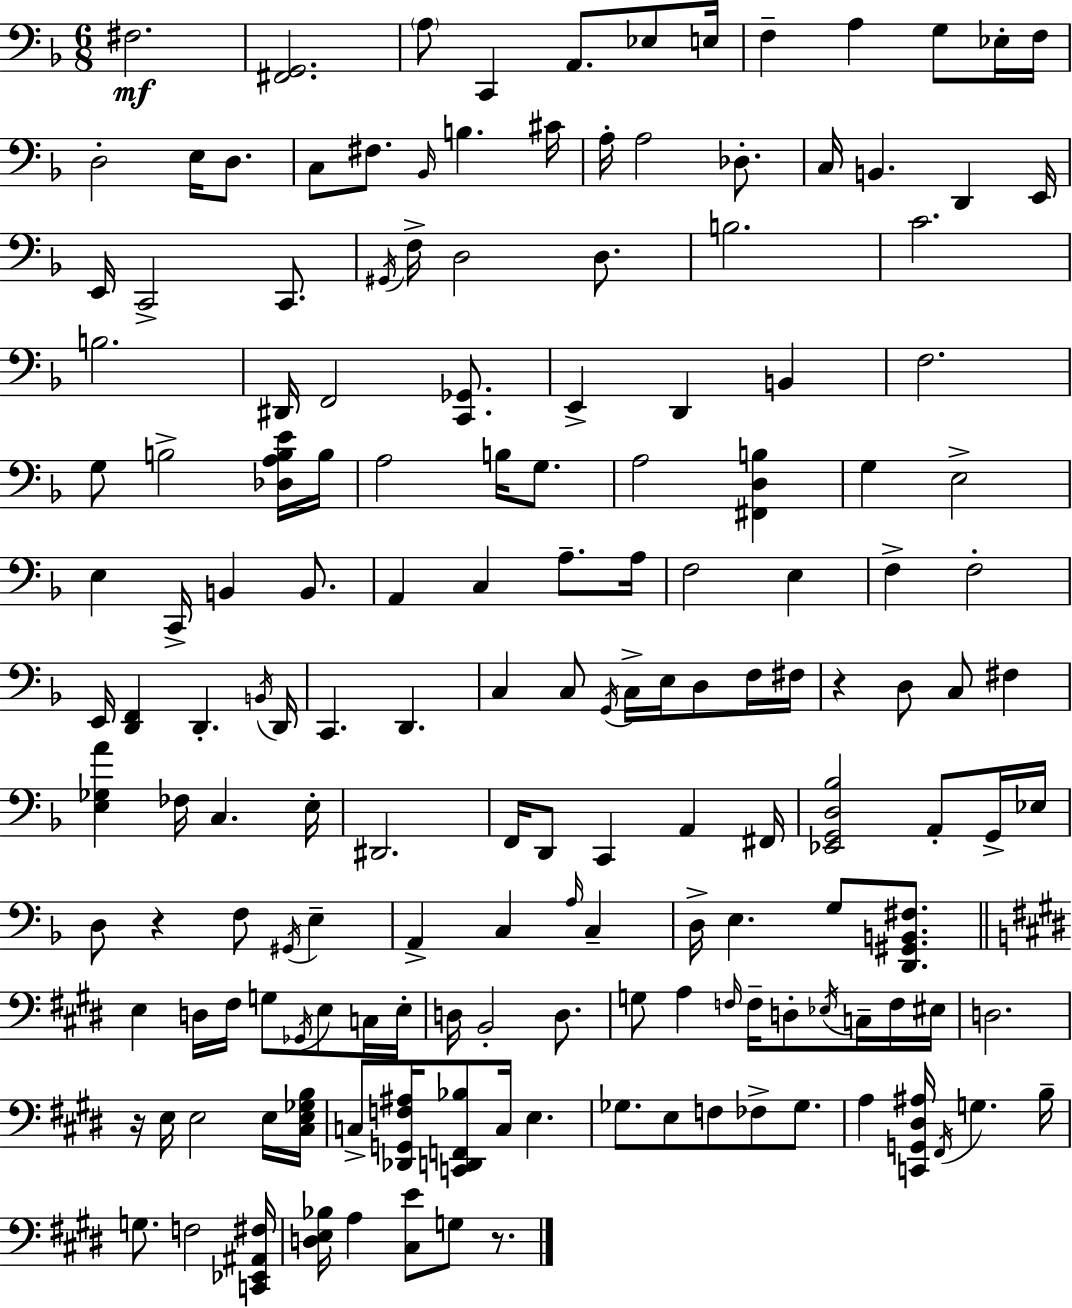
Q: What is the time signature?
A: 6/8